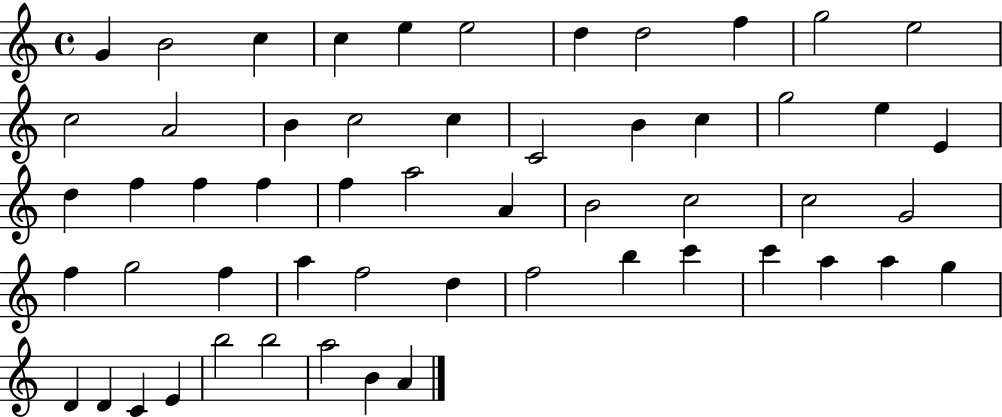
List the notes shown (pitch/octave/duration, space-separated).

G4/q B4/h C5/q C5/q E5/q E5/h D5/q D5/h F5/q G5/h E5/h C5/h A4/h B4/q C5/h C5/q C4/h B4/q C5/q G5/h E5/q E4/q D5/q F5/q F5/q F5/q F5/q A5/h A4/q B4/h C5/h C5/h G4/h F5/q G5/h F5/q A5/q F5/h D5/q F5/h B5/q C6/q C6/q A5/q A5/q G5/q D4/q D4/q C4/q E4/q B5/h B5/h A5/h B4/q A4/q